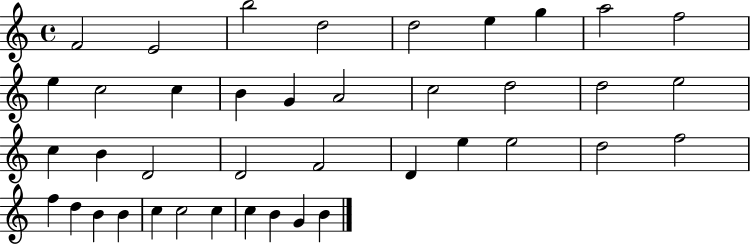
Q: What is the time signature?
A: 4/4